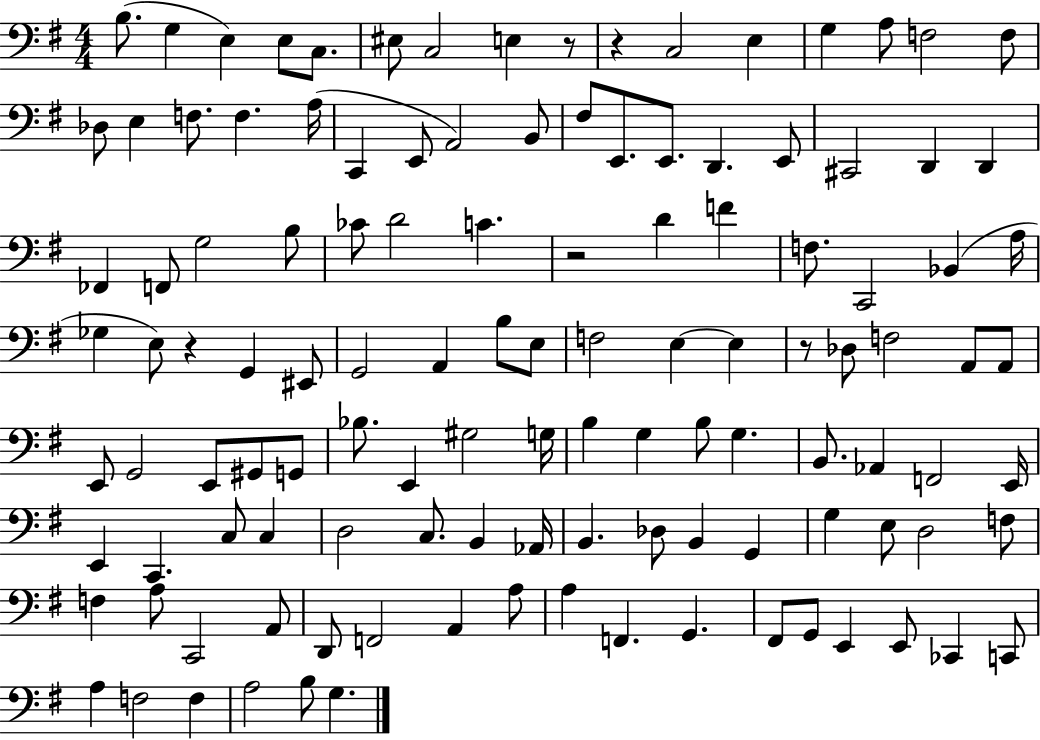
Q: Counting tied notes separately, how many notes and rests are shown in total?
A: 120